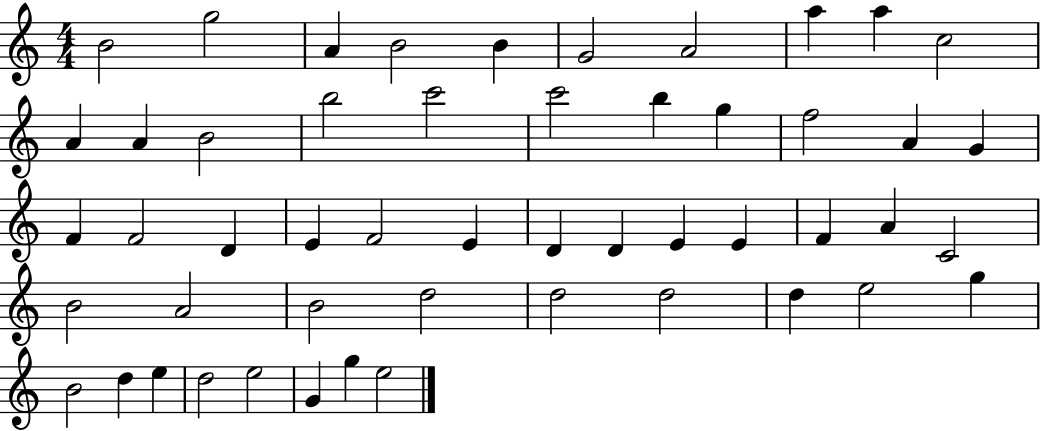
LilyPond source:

{
  \clef treble
  \numericTimeSignature
  \time 4/4
  \key c \major
  b'2 g''2 | a'4 b'2 b'4 | g'2 a'2 | a''4 a''4 c''2 | \break a'4 a'4 b'2 | b''2 c'''2 | c'''2 b''4 g''4 | f''2 a'4 g'4 | \break f'4 f'2 d'4 | e'4 f'2 e'4 | d'4 d'4 e'4 e'4 | f'4 a'4 c'2 | \break b'2 a'2 | b'2 d''2 | d''2 d''2 | d''4 e''2 g''4 | \break b'2 d''4 e''4 | d''2 e''2 | g'4 g''4 e''2 | \bar "|."
}